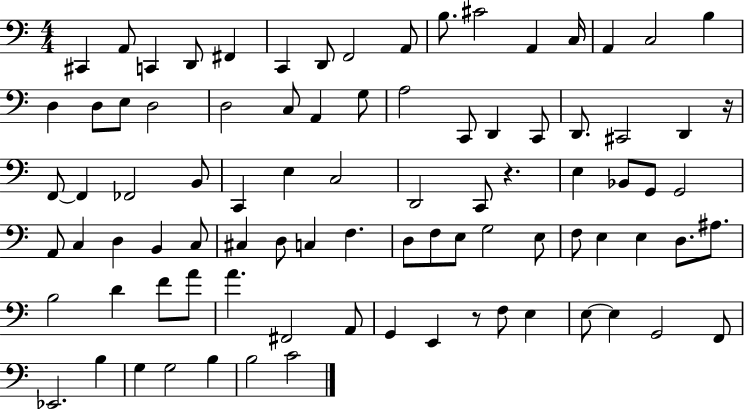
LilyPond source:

{
  \clef bass
  \numericTimeSignature
  \time 4/4
  \key c \major
  cis,4 a,8 c,4 d,8 fis,4 | c,4 d,8 f,2 a,8 | b8. cis'2 a,4 c16 | a,4 c2 b4 | \break d4 d8 e8 d2 | d2 c8 a,4 g8 | a2 c,8 d,4 c,8 | d,8. cis,2 d,4 r16 | \break f,8~ f,4 fes,2 b,8 | c,4 e4 c2 | d,2 c,8 r4. | e4 bes,8 g,8 g,2 | \break a,8 c4 d4 b,4 c8 | cis4 d8 c4 f4. | d8 f8 e8 g2 e8 | f8 e4 e4 d8. ais8. | \break b2 d'4 f'8 a'8 | a'4. fis,2 a,8 | g,4 e,4 r8 f8 e4 | e8~ e4 g,2 f,8 | \break ees,2. b4 | g4 g2 b4 | b2 c'2 | \bar "|."
}